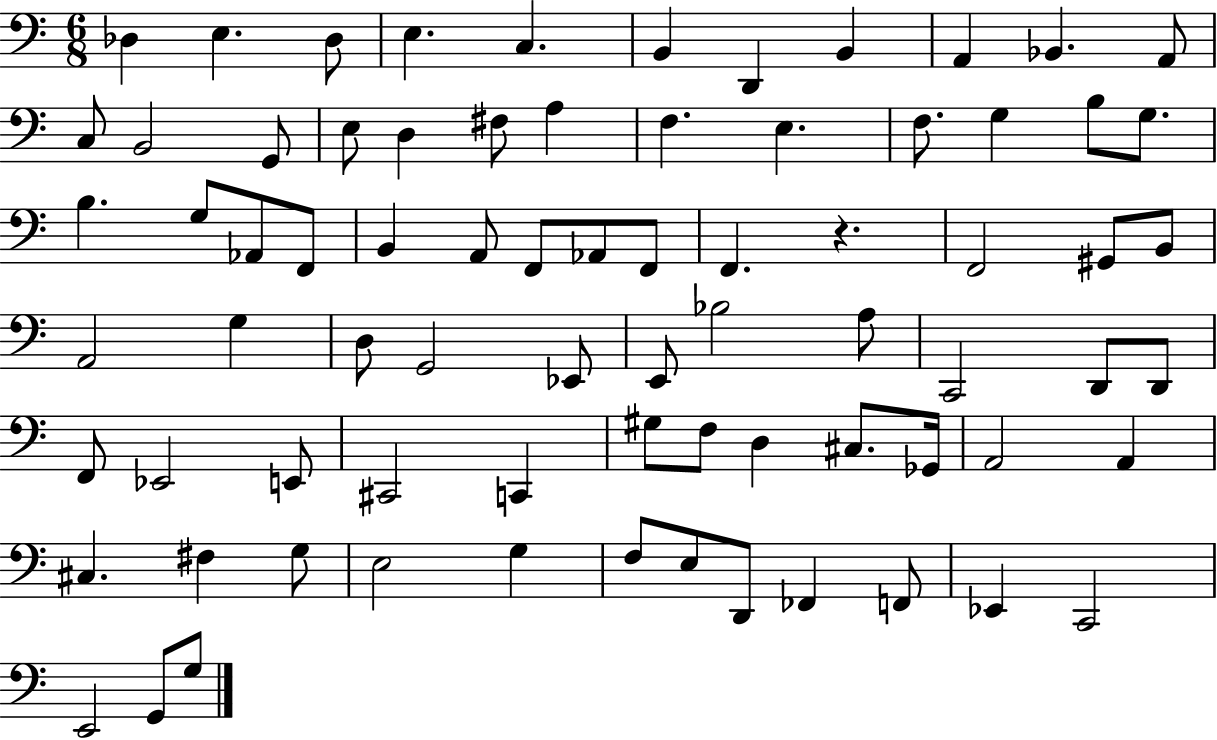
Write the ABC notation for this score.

X:1
T:
M:6/8
L:1/8
K:C clef=bass
_D,2 E,3 _D, | E,3 C,3 | B,,2 D,,2 B,,2 | A,,2 _B,,3 A,, |
C, B,,4 G,, | E, D,2 ^F, A,2 | F,3 E,3 | F,3/2 G,2 B, G,3/2 |
B,3 G, _A,, F,, | B,,2 A,, F,, _A,, F,, | F,,3 z3 | F,,4 ^G,, B,, |
A,,4 G,2 | D, G,,4 _E,, | E,, _B,4 A, | C,,4 D,, D,, |
F,, _E,,4 =E,, | ^C,,4 =C,,2 | ^G, F, D,2 ^C,3/2 _G,,/2 | A,,4 A,,2 |
^C,3 ^F,2 G, | E,4 G,2 | F, E, D,, _F,,2 =F,, | _E,,2 C,,4 |
E,,4 G,, G, |]